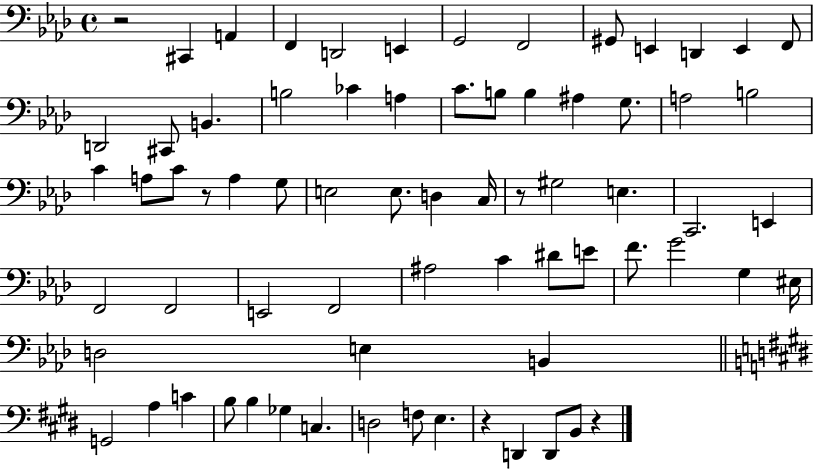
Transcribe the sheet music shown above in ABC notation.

X:1
T:
M:C
L:1/8
K:Ab clef=bass
z4 ^C,,2 =A,,2 | F,,2 =D,,4 =E,,2 | G,,4 F,,4 | ^G,, =E,,2 =D,,2 =E,,2 F,, |
=D,,4 ^C,, =B,,3 | =B,4 _C2 =A,2 | C3/2 =B, =B,2 ^A,2 G,3/2 | =A,4 =B,4 |
C2 =A, C z =A,2 G, | =E,4 =E,3/2 =D,2 C,/2 | z ^G,4 =E,3 | C,,6 =E,,2 |
F,,4 F,,4 | =E,,4 F,,4 | ^A,4 C2 ^D =E | F3/2 G4 G,2 ^E,/2 |
=D,4 =E,2 =B,,2 ||
K:E clef=bass
=G,,4 A,2 =C2 | B, B,2 _G,2 =C,3 | =D,4 =F, E,3 | z2 =D,,2 =D,, B,, z2 |]